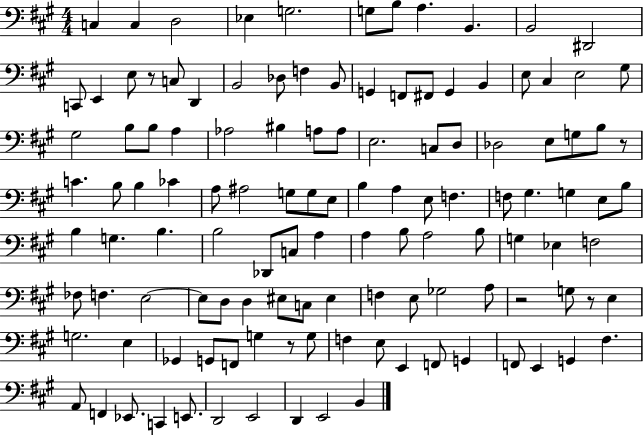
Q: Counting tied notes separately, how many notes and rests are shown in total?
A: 122